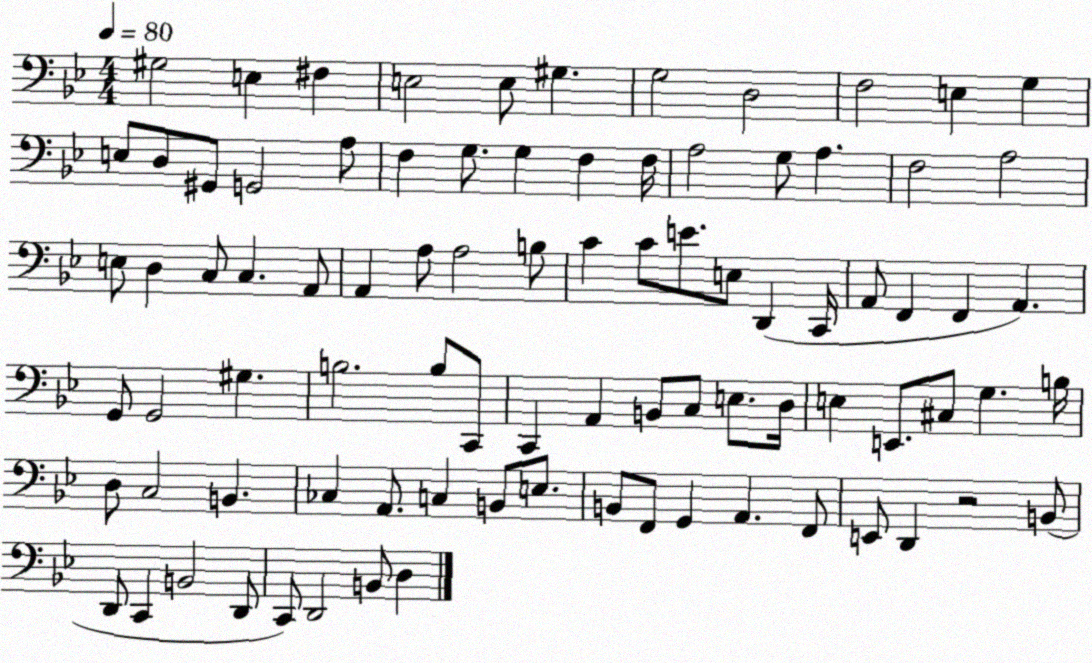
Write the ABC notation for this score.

X:1
T:
M:4/4
L:1/8
Q:1/4=80
K:Bb clef=bass
^G,4 =E,2 ^F,2 | =E,4 =E, ^G,3 | G,4 D,4 | F,4 =E,2 G,2 |
=E, D, ^G,, =G,,4 A, | F,2 G,3/2 G,2 F,2 F,/2 | A,4 G, A,3 | F,4 A,4 |
=E, D,2 C, C,3 A,, | A,,2 A, A,4 =B, | C2 C =E3/2 =E, (D,,2 C,,/2 | A,, F,,2 F,,2 A,,3) |
G,, G,,4 ^G,3 | =B,6 =B, C,, | C,,2 A,,2 =B,, C, =E,3/2 D,/2 | =E,2 =E,,3/2 ^C, G,3 =B,/2 |
D, C,4 =B,,3 | _C,2 A,,3/2 =C,2 =B,, =E,3/2 | =B,, F,, G,,2 A,,3 F,, | =E,, D,,2 z4 (=B,, |
D,, C,,2 =B,,4 D,, | C,,) D,,4 =B,, D,2 |]